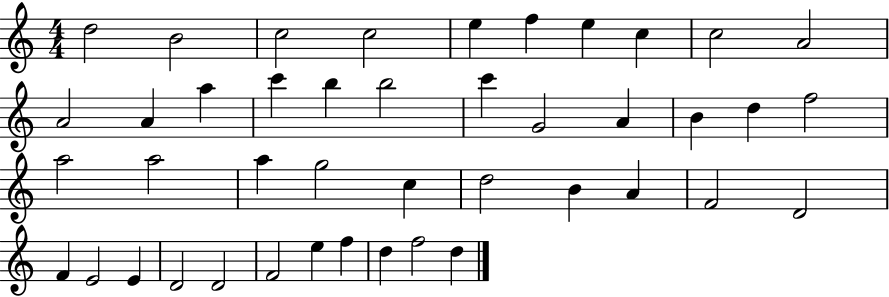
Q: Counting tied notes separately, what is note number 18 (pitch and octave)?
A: G4